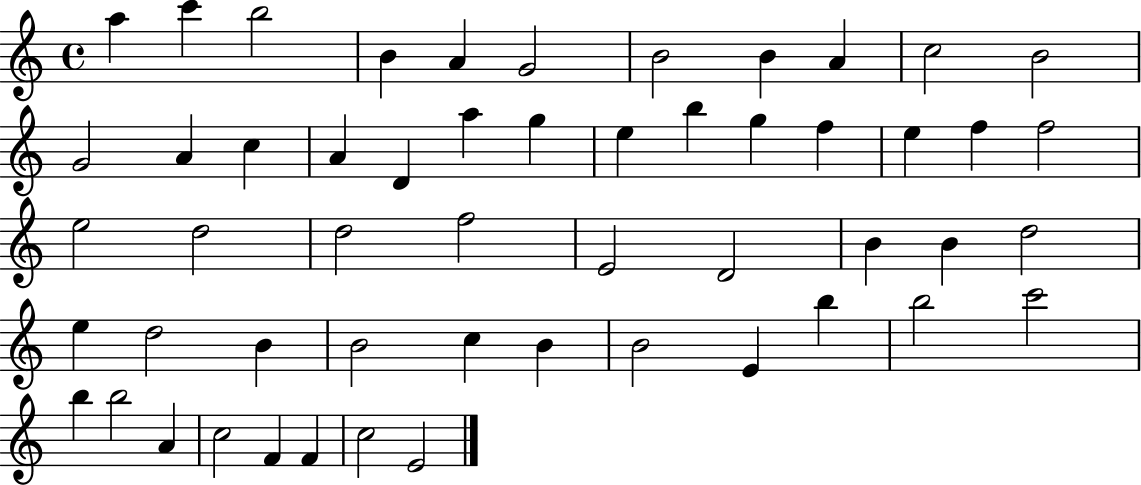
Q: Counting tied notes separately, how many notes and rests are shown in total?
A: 53